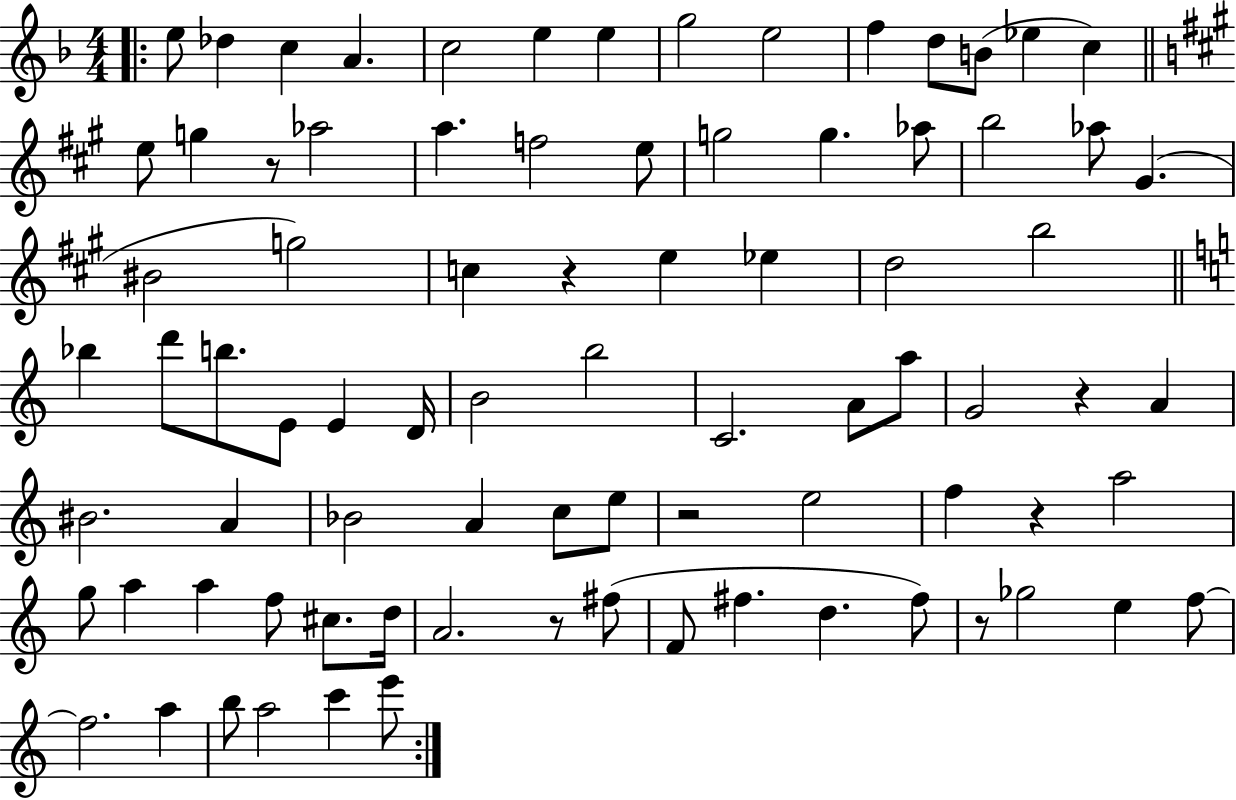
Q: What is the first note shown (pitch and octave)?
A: E5